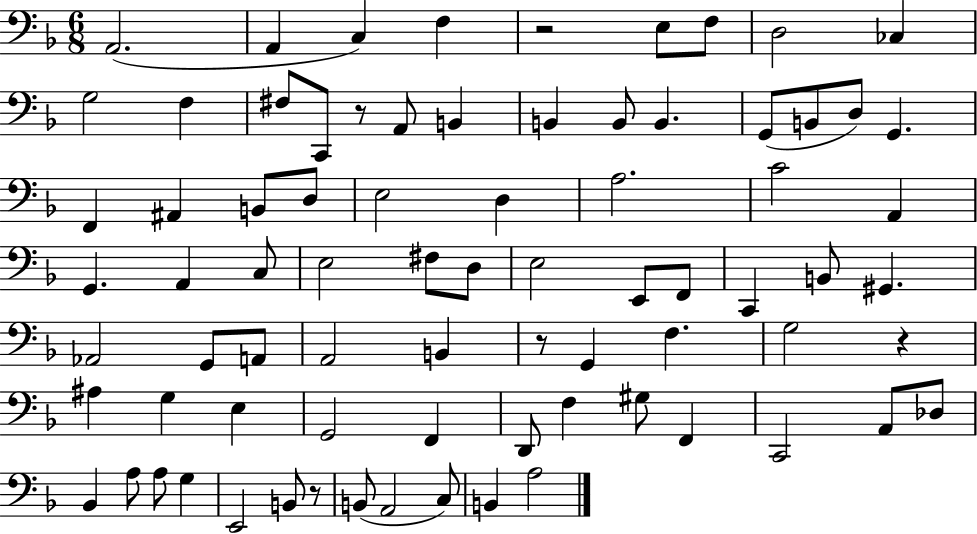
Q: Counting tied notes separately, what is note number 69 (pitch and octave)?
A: B2